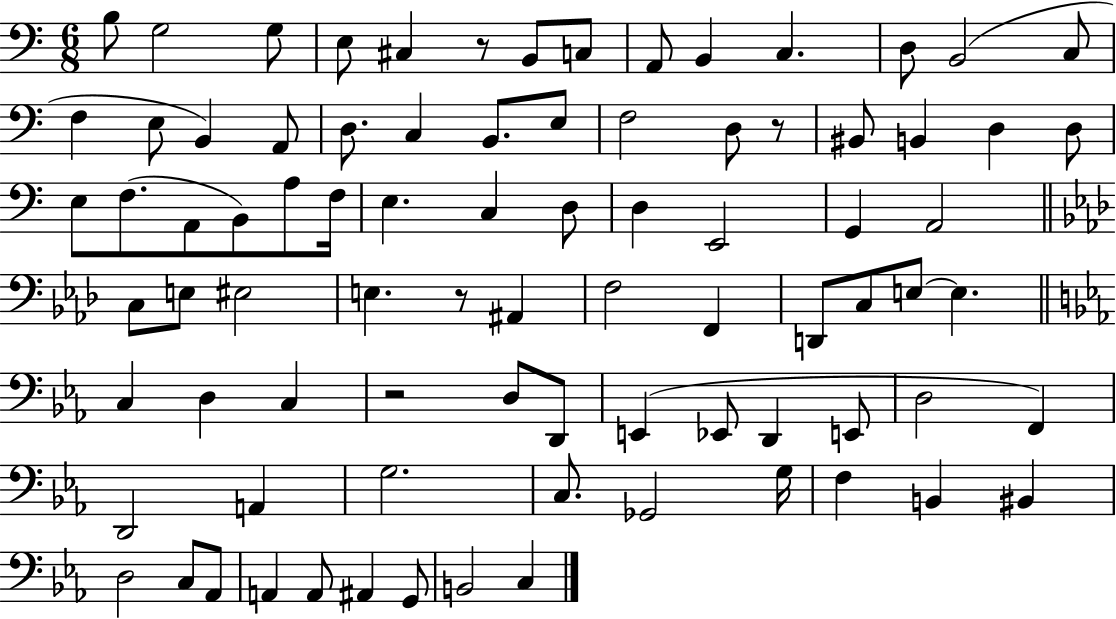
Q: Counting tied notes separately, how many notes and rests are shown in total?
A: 84